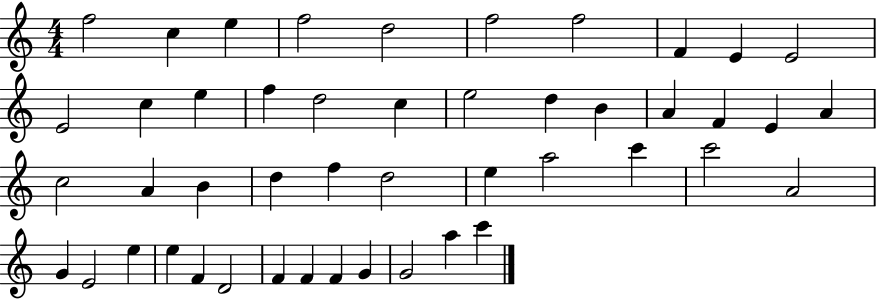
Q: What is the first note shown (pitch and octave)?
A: F5